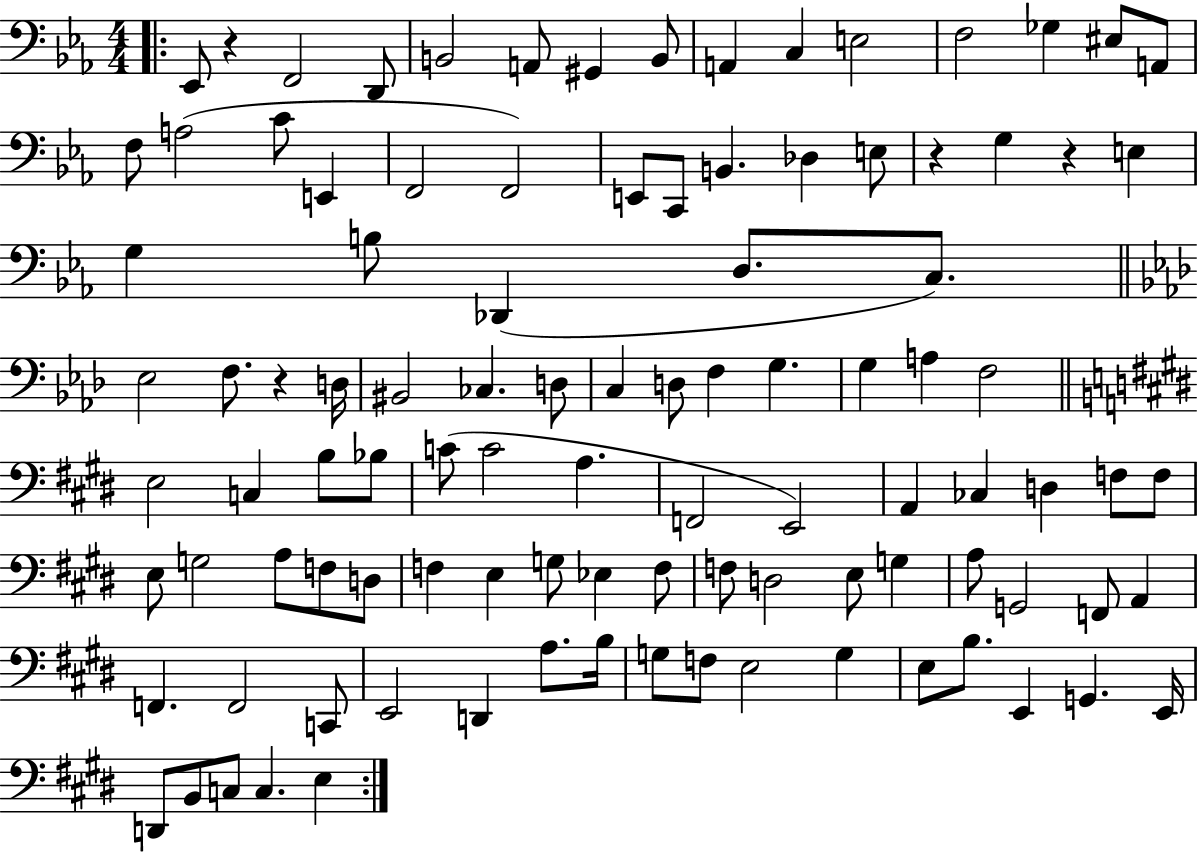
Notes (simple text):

Eb2/e R/q F2/h D2/e B2/h A2/e G#2/q B2/e A2/q C3/q E3/h F3/h Gb3/q E#3/e A2/e F3/e A3/h C4/e E2/q F2/h F2/h E2/e C2/e B2/q. Db3/q E3/e R/q G3/q R/q E3/q G3/q B3/e Db2/q D3/e. C3/e. Eb3/h F3/e. R/q D3/s B#2/h Cb3/q. D3/e C3/q D3/e F3/q G3/q. G3/q A3/q F3/h E3/h C3/q B3/e Bb3/e C4/e C4/h A3/q. F2/h E2/h A2/q Cb3/q D3/q F3/e F3/e E3/e G3/h A3/e F3/e D3/e F3/q E3/q G3/e Eb3/q F3/e F3/e D3/h E3/e G3/q A3/e G2/h F2/e A2/q F2/q. F2/h C2/e E2/h D2/q A3/e. B3/s G3/e F3/e E3/h G3/q E3/e B3/e. E2/q G2/q. E2/s D2/e B2/e C3/e C3/q. E3/q